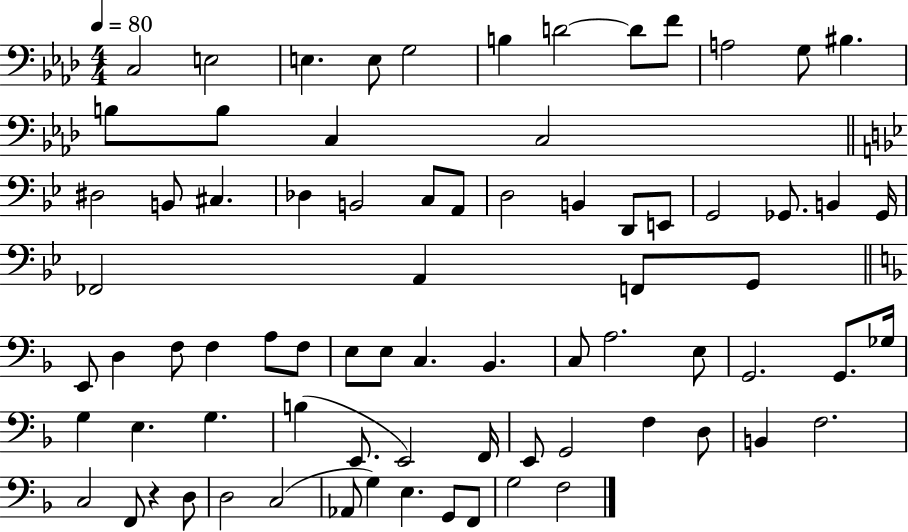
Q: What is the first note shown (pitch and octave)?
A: C3